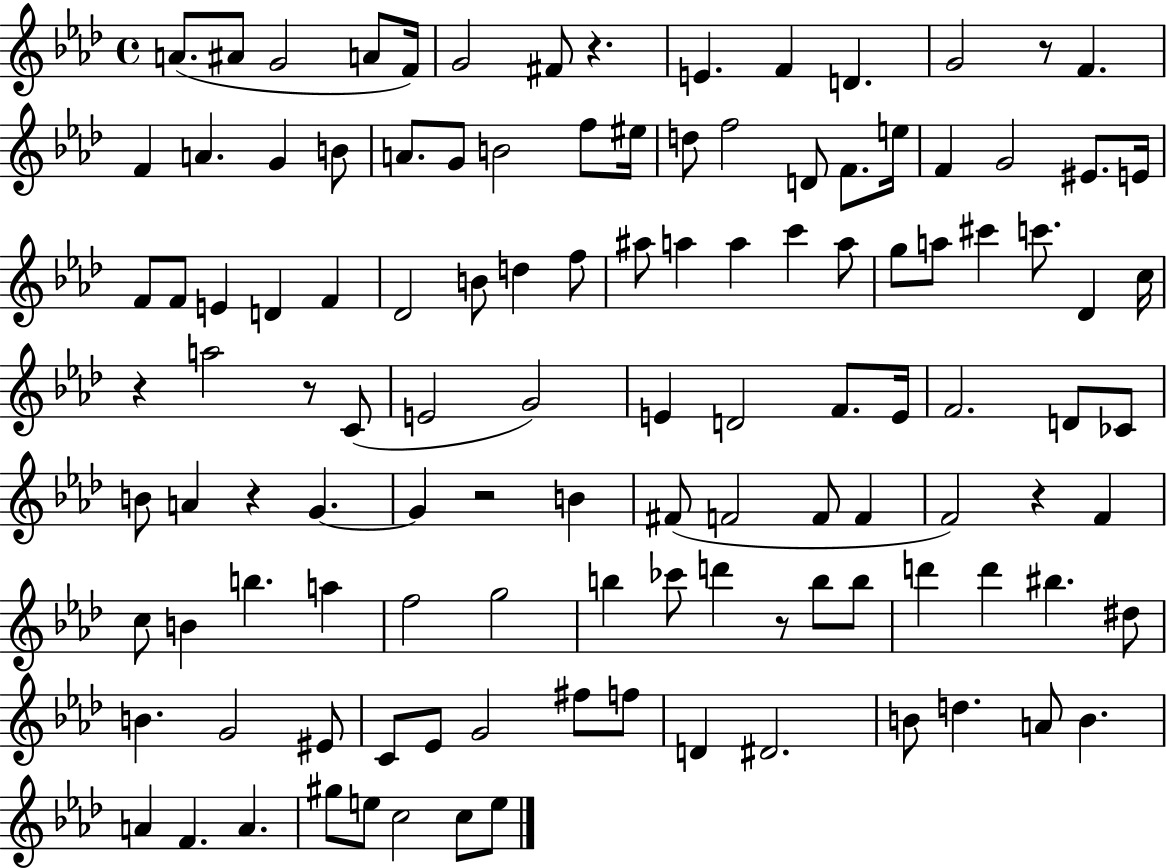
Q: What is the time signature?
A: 4/4